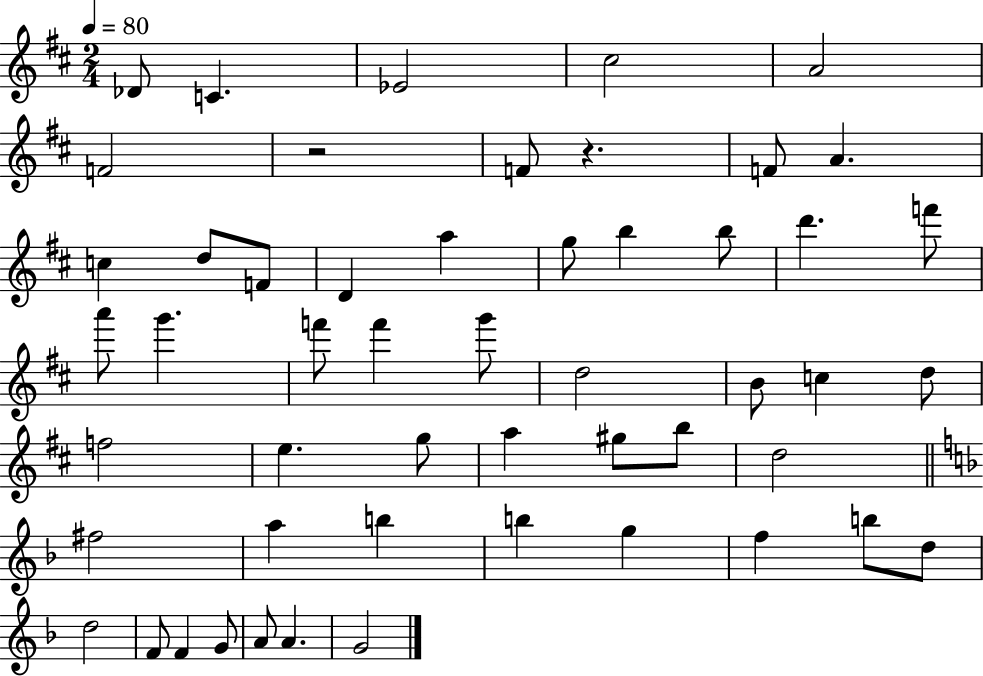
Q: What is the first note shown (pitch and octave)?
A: Db4